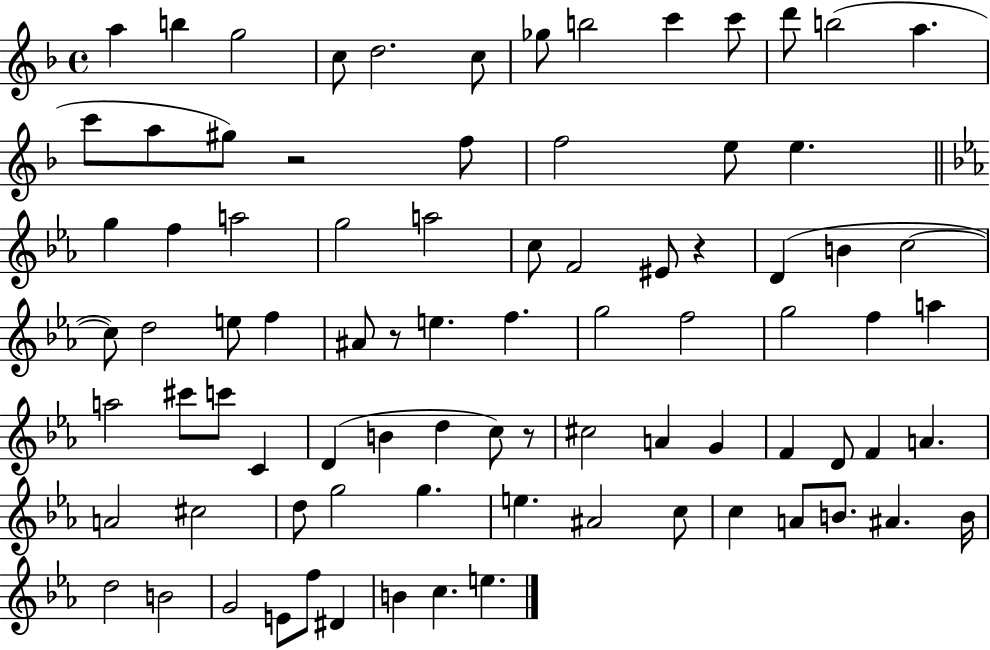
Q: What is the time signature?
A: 4/4